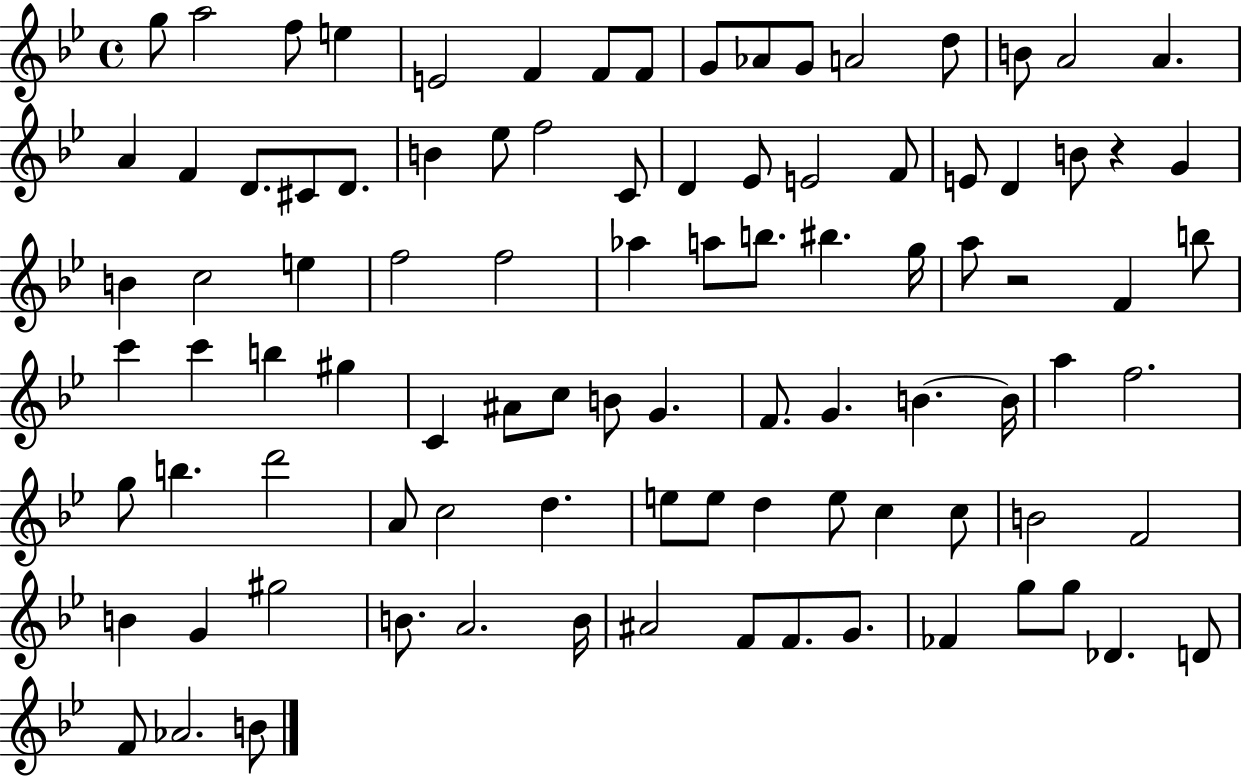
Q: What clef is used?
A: treble